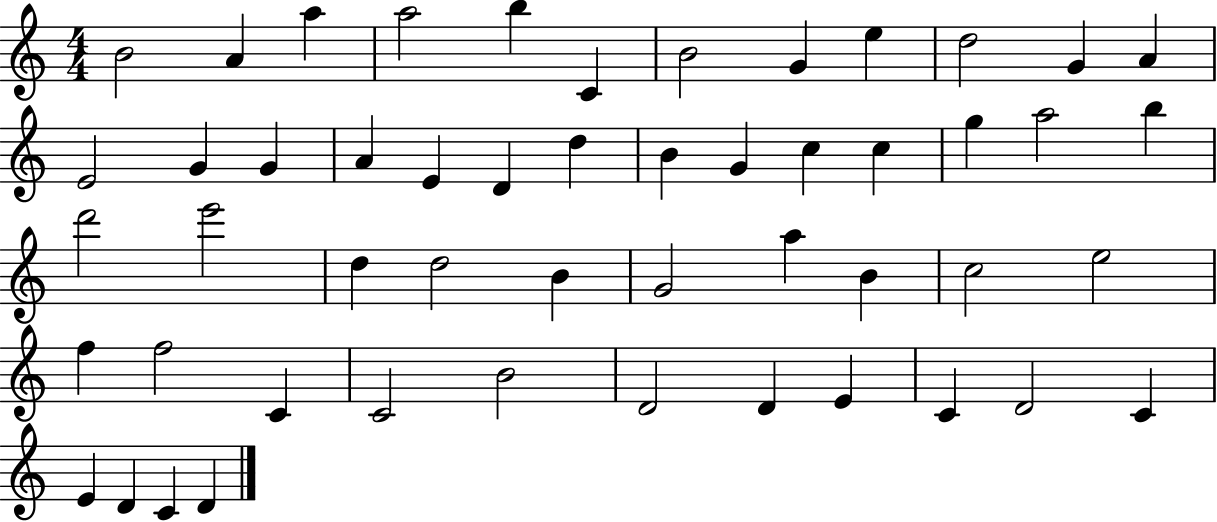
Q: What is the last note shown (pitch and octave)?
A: D4